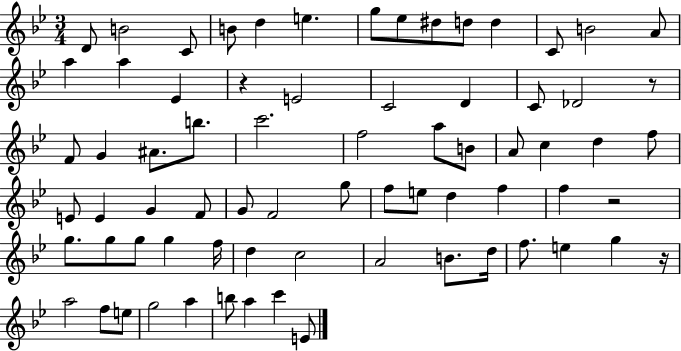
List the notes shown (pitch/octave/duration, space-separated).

D4/e B4/h C4/e B4/e D5/q E5/q. G5/e Eb5/e D#5/e D5/e D5/q C4/e B4/h A4/e A5/q A5/q Eb4/q R/q E4/h C4/h D4/q C4/e Db4/h R/e F4/e G4/q A#4/e. B5/e. C6/h. F5/h A5/e B4/e A4/e C5/q D5/q F5/e E4/e E4/q G4/q F4/e G4/e F4/h G5/e F5/e E5/e D5/q F5/q F5/q R/h G5/e. G5/e G5/e G5/q F5/s D5/q C5/h A4/h B4/e. D5/s F5/e. E5/q G5/q R/s A5/h F5/e E5/e G5/h A5/q B5/e A5/q C6/q E4/e